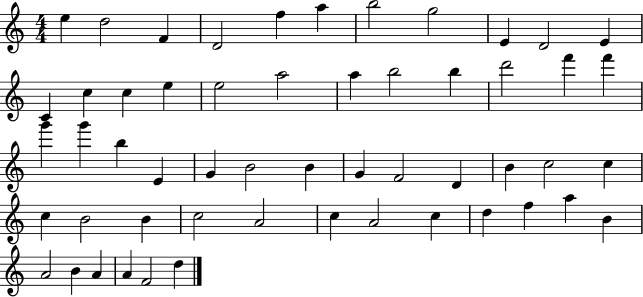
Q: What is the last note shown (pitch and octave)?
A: D5